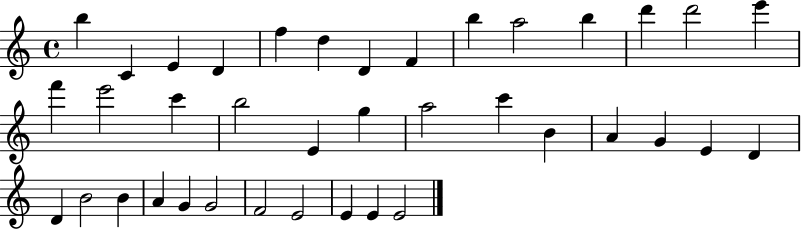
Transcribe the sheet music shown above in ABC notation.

X:1
T:
M:C
L:1/8
K:C
b2 C2 E2 D2 | f2 d2 D2 F2 | b2 a4 b2 | d'2 d'4 e'2 |
f'2 e'4 c'2 | b4 E2 g2 | a4 c'2 B2 | A2 G2 E2 D2 |
D2 B4 B2 | A2 G2 G4 | F4 E4 | E2 E2 E4 |]